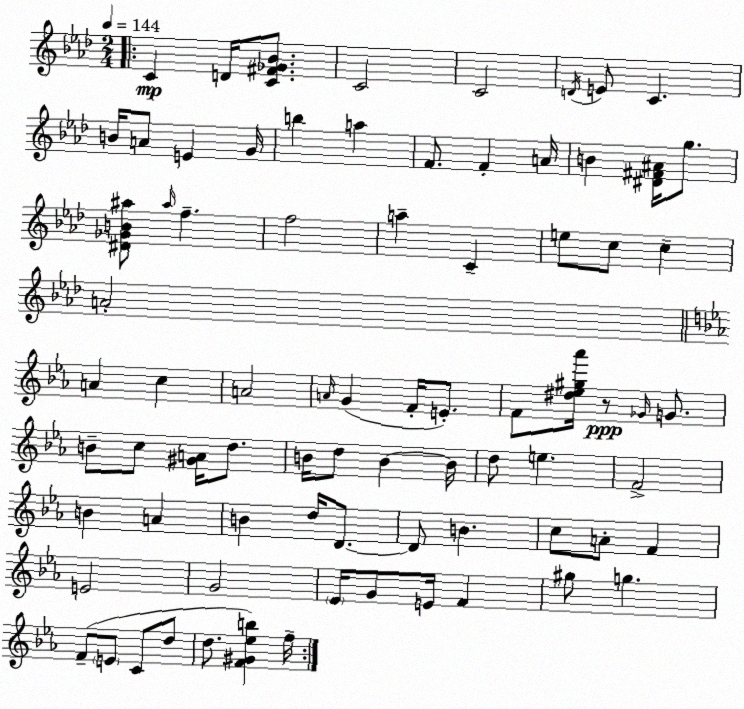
X:1
T:
M:2/4
L:1/8
Q:1/4=144
K:Fm
|: !mp!C2 =D/2 [C^F_GB]3/2 | C4 | C4 | {/=D/2} =E C3 |
=B/2 =A =E2 G/2 | =b2 =a2 | F3/2 .F2 =A/2 | =B2 [^D^F^A]/2 g3/2 |
[^D_G=B^a] {^a/2} !tenuto!f3 | f4 | !tenuto!=a2 !tenuto!C2 | =e c !tenuto!c2 |
.=A4 ||
K:Eb
=A2 c2 | =A4 | {=A/2} (G2 .F/2 .=E3/2) | F [^de^ga']/2 !ppp!z {_G/2} =G3/2 |
!tenuto!=B c [^G=A]/2 d3/2 | =B/2 d =B2- =B/2 | d =e3 | !accent!F4 |
=B2 =A2 | =B2 d/2 D3/2- | D =B3 | c .=A F2 |
=E4 | G4 | E/2 G =E/2 F2 | ^g =g3 |
(!tenuto!F =E C d | d3/2 [F^Ge=b]2) !tenuto!f/2 :|